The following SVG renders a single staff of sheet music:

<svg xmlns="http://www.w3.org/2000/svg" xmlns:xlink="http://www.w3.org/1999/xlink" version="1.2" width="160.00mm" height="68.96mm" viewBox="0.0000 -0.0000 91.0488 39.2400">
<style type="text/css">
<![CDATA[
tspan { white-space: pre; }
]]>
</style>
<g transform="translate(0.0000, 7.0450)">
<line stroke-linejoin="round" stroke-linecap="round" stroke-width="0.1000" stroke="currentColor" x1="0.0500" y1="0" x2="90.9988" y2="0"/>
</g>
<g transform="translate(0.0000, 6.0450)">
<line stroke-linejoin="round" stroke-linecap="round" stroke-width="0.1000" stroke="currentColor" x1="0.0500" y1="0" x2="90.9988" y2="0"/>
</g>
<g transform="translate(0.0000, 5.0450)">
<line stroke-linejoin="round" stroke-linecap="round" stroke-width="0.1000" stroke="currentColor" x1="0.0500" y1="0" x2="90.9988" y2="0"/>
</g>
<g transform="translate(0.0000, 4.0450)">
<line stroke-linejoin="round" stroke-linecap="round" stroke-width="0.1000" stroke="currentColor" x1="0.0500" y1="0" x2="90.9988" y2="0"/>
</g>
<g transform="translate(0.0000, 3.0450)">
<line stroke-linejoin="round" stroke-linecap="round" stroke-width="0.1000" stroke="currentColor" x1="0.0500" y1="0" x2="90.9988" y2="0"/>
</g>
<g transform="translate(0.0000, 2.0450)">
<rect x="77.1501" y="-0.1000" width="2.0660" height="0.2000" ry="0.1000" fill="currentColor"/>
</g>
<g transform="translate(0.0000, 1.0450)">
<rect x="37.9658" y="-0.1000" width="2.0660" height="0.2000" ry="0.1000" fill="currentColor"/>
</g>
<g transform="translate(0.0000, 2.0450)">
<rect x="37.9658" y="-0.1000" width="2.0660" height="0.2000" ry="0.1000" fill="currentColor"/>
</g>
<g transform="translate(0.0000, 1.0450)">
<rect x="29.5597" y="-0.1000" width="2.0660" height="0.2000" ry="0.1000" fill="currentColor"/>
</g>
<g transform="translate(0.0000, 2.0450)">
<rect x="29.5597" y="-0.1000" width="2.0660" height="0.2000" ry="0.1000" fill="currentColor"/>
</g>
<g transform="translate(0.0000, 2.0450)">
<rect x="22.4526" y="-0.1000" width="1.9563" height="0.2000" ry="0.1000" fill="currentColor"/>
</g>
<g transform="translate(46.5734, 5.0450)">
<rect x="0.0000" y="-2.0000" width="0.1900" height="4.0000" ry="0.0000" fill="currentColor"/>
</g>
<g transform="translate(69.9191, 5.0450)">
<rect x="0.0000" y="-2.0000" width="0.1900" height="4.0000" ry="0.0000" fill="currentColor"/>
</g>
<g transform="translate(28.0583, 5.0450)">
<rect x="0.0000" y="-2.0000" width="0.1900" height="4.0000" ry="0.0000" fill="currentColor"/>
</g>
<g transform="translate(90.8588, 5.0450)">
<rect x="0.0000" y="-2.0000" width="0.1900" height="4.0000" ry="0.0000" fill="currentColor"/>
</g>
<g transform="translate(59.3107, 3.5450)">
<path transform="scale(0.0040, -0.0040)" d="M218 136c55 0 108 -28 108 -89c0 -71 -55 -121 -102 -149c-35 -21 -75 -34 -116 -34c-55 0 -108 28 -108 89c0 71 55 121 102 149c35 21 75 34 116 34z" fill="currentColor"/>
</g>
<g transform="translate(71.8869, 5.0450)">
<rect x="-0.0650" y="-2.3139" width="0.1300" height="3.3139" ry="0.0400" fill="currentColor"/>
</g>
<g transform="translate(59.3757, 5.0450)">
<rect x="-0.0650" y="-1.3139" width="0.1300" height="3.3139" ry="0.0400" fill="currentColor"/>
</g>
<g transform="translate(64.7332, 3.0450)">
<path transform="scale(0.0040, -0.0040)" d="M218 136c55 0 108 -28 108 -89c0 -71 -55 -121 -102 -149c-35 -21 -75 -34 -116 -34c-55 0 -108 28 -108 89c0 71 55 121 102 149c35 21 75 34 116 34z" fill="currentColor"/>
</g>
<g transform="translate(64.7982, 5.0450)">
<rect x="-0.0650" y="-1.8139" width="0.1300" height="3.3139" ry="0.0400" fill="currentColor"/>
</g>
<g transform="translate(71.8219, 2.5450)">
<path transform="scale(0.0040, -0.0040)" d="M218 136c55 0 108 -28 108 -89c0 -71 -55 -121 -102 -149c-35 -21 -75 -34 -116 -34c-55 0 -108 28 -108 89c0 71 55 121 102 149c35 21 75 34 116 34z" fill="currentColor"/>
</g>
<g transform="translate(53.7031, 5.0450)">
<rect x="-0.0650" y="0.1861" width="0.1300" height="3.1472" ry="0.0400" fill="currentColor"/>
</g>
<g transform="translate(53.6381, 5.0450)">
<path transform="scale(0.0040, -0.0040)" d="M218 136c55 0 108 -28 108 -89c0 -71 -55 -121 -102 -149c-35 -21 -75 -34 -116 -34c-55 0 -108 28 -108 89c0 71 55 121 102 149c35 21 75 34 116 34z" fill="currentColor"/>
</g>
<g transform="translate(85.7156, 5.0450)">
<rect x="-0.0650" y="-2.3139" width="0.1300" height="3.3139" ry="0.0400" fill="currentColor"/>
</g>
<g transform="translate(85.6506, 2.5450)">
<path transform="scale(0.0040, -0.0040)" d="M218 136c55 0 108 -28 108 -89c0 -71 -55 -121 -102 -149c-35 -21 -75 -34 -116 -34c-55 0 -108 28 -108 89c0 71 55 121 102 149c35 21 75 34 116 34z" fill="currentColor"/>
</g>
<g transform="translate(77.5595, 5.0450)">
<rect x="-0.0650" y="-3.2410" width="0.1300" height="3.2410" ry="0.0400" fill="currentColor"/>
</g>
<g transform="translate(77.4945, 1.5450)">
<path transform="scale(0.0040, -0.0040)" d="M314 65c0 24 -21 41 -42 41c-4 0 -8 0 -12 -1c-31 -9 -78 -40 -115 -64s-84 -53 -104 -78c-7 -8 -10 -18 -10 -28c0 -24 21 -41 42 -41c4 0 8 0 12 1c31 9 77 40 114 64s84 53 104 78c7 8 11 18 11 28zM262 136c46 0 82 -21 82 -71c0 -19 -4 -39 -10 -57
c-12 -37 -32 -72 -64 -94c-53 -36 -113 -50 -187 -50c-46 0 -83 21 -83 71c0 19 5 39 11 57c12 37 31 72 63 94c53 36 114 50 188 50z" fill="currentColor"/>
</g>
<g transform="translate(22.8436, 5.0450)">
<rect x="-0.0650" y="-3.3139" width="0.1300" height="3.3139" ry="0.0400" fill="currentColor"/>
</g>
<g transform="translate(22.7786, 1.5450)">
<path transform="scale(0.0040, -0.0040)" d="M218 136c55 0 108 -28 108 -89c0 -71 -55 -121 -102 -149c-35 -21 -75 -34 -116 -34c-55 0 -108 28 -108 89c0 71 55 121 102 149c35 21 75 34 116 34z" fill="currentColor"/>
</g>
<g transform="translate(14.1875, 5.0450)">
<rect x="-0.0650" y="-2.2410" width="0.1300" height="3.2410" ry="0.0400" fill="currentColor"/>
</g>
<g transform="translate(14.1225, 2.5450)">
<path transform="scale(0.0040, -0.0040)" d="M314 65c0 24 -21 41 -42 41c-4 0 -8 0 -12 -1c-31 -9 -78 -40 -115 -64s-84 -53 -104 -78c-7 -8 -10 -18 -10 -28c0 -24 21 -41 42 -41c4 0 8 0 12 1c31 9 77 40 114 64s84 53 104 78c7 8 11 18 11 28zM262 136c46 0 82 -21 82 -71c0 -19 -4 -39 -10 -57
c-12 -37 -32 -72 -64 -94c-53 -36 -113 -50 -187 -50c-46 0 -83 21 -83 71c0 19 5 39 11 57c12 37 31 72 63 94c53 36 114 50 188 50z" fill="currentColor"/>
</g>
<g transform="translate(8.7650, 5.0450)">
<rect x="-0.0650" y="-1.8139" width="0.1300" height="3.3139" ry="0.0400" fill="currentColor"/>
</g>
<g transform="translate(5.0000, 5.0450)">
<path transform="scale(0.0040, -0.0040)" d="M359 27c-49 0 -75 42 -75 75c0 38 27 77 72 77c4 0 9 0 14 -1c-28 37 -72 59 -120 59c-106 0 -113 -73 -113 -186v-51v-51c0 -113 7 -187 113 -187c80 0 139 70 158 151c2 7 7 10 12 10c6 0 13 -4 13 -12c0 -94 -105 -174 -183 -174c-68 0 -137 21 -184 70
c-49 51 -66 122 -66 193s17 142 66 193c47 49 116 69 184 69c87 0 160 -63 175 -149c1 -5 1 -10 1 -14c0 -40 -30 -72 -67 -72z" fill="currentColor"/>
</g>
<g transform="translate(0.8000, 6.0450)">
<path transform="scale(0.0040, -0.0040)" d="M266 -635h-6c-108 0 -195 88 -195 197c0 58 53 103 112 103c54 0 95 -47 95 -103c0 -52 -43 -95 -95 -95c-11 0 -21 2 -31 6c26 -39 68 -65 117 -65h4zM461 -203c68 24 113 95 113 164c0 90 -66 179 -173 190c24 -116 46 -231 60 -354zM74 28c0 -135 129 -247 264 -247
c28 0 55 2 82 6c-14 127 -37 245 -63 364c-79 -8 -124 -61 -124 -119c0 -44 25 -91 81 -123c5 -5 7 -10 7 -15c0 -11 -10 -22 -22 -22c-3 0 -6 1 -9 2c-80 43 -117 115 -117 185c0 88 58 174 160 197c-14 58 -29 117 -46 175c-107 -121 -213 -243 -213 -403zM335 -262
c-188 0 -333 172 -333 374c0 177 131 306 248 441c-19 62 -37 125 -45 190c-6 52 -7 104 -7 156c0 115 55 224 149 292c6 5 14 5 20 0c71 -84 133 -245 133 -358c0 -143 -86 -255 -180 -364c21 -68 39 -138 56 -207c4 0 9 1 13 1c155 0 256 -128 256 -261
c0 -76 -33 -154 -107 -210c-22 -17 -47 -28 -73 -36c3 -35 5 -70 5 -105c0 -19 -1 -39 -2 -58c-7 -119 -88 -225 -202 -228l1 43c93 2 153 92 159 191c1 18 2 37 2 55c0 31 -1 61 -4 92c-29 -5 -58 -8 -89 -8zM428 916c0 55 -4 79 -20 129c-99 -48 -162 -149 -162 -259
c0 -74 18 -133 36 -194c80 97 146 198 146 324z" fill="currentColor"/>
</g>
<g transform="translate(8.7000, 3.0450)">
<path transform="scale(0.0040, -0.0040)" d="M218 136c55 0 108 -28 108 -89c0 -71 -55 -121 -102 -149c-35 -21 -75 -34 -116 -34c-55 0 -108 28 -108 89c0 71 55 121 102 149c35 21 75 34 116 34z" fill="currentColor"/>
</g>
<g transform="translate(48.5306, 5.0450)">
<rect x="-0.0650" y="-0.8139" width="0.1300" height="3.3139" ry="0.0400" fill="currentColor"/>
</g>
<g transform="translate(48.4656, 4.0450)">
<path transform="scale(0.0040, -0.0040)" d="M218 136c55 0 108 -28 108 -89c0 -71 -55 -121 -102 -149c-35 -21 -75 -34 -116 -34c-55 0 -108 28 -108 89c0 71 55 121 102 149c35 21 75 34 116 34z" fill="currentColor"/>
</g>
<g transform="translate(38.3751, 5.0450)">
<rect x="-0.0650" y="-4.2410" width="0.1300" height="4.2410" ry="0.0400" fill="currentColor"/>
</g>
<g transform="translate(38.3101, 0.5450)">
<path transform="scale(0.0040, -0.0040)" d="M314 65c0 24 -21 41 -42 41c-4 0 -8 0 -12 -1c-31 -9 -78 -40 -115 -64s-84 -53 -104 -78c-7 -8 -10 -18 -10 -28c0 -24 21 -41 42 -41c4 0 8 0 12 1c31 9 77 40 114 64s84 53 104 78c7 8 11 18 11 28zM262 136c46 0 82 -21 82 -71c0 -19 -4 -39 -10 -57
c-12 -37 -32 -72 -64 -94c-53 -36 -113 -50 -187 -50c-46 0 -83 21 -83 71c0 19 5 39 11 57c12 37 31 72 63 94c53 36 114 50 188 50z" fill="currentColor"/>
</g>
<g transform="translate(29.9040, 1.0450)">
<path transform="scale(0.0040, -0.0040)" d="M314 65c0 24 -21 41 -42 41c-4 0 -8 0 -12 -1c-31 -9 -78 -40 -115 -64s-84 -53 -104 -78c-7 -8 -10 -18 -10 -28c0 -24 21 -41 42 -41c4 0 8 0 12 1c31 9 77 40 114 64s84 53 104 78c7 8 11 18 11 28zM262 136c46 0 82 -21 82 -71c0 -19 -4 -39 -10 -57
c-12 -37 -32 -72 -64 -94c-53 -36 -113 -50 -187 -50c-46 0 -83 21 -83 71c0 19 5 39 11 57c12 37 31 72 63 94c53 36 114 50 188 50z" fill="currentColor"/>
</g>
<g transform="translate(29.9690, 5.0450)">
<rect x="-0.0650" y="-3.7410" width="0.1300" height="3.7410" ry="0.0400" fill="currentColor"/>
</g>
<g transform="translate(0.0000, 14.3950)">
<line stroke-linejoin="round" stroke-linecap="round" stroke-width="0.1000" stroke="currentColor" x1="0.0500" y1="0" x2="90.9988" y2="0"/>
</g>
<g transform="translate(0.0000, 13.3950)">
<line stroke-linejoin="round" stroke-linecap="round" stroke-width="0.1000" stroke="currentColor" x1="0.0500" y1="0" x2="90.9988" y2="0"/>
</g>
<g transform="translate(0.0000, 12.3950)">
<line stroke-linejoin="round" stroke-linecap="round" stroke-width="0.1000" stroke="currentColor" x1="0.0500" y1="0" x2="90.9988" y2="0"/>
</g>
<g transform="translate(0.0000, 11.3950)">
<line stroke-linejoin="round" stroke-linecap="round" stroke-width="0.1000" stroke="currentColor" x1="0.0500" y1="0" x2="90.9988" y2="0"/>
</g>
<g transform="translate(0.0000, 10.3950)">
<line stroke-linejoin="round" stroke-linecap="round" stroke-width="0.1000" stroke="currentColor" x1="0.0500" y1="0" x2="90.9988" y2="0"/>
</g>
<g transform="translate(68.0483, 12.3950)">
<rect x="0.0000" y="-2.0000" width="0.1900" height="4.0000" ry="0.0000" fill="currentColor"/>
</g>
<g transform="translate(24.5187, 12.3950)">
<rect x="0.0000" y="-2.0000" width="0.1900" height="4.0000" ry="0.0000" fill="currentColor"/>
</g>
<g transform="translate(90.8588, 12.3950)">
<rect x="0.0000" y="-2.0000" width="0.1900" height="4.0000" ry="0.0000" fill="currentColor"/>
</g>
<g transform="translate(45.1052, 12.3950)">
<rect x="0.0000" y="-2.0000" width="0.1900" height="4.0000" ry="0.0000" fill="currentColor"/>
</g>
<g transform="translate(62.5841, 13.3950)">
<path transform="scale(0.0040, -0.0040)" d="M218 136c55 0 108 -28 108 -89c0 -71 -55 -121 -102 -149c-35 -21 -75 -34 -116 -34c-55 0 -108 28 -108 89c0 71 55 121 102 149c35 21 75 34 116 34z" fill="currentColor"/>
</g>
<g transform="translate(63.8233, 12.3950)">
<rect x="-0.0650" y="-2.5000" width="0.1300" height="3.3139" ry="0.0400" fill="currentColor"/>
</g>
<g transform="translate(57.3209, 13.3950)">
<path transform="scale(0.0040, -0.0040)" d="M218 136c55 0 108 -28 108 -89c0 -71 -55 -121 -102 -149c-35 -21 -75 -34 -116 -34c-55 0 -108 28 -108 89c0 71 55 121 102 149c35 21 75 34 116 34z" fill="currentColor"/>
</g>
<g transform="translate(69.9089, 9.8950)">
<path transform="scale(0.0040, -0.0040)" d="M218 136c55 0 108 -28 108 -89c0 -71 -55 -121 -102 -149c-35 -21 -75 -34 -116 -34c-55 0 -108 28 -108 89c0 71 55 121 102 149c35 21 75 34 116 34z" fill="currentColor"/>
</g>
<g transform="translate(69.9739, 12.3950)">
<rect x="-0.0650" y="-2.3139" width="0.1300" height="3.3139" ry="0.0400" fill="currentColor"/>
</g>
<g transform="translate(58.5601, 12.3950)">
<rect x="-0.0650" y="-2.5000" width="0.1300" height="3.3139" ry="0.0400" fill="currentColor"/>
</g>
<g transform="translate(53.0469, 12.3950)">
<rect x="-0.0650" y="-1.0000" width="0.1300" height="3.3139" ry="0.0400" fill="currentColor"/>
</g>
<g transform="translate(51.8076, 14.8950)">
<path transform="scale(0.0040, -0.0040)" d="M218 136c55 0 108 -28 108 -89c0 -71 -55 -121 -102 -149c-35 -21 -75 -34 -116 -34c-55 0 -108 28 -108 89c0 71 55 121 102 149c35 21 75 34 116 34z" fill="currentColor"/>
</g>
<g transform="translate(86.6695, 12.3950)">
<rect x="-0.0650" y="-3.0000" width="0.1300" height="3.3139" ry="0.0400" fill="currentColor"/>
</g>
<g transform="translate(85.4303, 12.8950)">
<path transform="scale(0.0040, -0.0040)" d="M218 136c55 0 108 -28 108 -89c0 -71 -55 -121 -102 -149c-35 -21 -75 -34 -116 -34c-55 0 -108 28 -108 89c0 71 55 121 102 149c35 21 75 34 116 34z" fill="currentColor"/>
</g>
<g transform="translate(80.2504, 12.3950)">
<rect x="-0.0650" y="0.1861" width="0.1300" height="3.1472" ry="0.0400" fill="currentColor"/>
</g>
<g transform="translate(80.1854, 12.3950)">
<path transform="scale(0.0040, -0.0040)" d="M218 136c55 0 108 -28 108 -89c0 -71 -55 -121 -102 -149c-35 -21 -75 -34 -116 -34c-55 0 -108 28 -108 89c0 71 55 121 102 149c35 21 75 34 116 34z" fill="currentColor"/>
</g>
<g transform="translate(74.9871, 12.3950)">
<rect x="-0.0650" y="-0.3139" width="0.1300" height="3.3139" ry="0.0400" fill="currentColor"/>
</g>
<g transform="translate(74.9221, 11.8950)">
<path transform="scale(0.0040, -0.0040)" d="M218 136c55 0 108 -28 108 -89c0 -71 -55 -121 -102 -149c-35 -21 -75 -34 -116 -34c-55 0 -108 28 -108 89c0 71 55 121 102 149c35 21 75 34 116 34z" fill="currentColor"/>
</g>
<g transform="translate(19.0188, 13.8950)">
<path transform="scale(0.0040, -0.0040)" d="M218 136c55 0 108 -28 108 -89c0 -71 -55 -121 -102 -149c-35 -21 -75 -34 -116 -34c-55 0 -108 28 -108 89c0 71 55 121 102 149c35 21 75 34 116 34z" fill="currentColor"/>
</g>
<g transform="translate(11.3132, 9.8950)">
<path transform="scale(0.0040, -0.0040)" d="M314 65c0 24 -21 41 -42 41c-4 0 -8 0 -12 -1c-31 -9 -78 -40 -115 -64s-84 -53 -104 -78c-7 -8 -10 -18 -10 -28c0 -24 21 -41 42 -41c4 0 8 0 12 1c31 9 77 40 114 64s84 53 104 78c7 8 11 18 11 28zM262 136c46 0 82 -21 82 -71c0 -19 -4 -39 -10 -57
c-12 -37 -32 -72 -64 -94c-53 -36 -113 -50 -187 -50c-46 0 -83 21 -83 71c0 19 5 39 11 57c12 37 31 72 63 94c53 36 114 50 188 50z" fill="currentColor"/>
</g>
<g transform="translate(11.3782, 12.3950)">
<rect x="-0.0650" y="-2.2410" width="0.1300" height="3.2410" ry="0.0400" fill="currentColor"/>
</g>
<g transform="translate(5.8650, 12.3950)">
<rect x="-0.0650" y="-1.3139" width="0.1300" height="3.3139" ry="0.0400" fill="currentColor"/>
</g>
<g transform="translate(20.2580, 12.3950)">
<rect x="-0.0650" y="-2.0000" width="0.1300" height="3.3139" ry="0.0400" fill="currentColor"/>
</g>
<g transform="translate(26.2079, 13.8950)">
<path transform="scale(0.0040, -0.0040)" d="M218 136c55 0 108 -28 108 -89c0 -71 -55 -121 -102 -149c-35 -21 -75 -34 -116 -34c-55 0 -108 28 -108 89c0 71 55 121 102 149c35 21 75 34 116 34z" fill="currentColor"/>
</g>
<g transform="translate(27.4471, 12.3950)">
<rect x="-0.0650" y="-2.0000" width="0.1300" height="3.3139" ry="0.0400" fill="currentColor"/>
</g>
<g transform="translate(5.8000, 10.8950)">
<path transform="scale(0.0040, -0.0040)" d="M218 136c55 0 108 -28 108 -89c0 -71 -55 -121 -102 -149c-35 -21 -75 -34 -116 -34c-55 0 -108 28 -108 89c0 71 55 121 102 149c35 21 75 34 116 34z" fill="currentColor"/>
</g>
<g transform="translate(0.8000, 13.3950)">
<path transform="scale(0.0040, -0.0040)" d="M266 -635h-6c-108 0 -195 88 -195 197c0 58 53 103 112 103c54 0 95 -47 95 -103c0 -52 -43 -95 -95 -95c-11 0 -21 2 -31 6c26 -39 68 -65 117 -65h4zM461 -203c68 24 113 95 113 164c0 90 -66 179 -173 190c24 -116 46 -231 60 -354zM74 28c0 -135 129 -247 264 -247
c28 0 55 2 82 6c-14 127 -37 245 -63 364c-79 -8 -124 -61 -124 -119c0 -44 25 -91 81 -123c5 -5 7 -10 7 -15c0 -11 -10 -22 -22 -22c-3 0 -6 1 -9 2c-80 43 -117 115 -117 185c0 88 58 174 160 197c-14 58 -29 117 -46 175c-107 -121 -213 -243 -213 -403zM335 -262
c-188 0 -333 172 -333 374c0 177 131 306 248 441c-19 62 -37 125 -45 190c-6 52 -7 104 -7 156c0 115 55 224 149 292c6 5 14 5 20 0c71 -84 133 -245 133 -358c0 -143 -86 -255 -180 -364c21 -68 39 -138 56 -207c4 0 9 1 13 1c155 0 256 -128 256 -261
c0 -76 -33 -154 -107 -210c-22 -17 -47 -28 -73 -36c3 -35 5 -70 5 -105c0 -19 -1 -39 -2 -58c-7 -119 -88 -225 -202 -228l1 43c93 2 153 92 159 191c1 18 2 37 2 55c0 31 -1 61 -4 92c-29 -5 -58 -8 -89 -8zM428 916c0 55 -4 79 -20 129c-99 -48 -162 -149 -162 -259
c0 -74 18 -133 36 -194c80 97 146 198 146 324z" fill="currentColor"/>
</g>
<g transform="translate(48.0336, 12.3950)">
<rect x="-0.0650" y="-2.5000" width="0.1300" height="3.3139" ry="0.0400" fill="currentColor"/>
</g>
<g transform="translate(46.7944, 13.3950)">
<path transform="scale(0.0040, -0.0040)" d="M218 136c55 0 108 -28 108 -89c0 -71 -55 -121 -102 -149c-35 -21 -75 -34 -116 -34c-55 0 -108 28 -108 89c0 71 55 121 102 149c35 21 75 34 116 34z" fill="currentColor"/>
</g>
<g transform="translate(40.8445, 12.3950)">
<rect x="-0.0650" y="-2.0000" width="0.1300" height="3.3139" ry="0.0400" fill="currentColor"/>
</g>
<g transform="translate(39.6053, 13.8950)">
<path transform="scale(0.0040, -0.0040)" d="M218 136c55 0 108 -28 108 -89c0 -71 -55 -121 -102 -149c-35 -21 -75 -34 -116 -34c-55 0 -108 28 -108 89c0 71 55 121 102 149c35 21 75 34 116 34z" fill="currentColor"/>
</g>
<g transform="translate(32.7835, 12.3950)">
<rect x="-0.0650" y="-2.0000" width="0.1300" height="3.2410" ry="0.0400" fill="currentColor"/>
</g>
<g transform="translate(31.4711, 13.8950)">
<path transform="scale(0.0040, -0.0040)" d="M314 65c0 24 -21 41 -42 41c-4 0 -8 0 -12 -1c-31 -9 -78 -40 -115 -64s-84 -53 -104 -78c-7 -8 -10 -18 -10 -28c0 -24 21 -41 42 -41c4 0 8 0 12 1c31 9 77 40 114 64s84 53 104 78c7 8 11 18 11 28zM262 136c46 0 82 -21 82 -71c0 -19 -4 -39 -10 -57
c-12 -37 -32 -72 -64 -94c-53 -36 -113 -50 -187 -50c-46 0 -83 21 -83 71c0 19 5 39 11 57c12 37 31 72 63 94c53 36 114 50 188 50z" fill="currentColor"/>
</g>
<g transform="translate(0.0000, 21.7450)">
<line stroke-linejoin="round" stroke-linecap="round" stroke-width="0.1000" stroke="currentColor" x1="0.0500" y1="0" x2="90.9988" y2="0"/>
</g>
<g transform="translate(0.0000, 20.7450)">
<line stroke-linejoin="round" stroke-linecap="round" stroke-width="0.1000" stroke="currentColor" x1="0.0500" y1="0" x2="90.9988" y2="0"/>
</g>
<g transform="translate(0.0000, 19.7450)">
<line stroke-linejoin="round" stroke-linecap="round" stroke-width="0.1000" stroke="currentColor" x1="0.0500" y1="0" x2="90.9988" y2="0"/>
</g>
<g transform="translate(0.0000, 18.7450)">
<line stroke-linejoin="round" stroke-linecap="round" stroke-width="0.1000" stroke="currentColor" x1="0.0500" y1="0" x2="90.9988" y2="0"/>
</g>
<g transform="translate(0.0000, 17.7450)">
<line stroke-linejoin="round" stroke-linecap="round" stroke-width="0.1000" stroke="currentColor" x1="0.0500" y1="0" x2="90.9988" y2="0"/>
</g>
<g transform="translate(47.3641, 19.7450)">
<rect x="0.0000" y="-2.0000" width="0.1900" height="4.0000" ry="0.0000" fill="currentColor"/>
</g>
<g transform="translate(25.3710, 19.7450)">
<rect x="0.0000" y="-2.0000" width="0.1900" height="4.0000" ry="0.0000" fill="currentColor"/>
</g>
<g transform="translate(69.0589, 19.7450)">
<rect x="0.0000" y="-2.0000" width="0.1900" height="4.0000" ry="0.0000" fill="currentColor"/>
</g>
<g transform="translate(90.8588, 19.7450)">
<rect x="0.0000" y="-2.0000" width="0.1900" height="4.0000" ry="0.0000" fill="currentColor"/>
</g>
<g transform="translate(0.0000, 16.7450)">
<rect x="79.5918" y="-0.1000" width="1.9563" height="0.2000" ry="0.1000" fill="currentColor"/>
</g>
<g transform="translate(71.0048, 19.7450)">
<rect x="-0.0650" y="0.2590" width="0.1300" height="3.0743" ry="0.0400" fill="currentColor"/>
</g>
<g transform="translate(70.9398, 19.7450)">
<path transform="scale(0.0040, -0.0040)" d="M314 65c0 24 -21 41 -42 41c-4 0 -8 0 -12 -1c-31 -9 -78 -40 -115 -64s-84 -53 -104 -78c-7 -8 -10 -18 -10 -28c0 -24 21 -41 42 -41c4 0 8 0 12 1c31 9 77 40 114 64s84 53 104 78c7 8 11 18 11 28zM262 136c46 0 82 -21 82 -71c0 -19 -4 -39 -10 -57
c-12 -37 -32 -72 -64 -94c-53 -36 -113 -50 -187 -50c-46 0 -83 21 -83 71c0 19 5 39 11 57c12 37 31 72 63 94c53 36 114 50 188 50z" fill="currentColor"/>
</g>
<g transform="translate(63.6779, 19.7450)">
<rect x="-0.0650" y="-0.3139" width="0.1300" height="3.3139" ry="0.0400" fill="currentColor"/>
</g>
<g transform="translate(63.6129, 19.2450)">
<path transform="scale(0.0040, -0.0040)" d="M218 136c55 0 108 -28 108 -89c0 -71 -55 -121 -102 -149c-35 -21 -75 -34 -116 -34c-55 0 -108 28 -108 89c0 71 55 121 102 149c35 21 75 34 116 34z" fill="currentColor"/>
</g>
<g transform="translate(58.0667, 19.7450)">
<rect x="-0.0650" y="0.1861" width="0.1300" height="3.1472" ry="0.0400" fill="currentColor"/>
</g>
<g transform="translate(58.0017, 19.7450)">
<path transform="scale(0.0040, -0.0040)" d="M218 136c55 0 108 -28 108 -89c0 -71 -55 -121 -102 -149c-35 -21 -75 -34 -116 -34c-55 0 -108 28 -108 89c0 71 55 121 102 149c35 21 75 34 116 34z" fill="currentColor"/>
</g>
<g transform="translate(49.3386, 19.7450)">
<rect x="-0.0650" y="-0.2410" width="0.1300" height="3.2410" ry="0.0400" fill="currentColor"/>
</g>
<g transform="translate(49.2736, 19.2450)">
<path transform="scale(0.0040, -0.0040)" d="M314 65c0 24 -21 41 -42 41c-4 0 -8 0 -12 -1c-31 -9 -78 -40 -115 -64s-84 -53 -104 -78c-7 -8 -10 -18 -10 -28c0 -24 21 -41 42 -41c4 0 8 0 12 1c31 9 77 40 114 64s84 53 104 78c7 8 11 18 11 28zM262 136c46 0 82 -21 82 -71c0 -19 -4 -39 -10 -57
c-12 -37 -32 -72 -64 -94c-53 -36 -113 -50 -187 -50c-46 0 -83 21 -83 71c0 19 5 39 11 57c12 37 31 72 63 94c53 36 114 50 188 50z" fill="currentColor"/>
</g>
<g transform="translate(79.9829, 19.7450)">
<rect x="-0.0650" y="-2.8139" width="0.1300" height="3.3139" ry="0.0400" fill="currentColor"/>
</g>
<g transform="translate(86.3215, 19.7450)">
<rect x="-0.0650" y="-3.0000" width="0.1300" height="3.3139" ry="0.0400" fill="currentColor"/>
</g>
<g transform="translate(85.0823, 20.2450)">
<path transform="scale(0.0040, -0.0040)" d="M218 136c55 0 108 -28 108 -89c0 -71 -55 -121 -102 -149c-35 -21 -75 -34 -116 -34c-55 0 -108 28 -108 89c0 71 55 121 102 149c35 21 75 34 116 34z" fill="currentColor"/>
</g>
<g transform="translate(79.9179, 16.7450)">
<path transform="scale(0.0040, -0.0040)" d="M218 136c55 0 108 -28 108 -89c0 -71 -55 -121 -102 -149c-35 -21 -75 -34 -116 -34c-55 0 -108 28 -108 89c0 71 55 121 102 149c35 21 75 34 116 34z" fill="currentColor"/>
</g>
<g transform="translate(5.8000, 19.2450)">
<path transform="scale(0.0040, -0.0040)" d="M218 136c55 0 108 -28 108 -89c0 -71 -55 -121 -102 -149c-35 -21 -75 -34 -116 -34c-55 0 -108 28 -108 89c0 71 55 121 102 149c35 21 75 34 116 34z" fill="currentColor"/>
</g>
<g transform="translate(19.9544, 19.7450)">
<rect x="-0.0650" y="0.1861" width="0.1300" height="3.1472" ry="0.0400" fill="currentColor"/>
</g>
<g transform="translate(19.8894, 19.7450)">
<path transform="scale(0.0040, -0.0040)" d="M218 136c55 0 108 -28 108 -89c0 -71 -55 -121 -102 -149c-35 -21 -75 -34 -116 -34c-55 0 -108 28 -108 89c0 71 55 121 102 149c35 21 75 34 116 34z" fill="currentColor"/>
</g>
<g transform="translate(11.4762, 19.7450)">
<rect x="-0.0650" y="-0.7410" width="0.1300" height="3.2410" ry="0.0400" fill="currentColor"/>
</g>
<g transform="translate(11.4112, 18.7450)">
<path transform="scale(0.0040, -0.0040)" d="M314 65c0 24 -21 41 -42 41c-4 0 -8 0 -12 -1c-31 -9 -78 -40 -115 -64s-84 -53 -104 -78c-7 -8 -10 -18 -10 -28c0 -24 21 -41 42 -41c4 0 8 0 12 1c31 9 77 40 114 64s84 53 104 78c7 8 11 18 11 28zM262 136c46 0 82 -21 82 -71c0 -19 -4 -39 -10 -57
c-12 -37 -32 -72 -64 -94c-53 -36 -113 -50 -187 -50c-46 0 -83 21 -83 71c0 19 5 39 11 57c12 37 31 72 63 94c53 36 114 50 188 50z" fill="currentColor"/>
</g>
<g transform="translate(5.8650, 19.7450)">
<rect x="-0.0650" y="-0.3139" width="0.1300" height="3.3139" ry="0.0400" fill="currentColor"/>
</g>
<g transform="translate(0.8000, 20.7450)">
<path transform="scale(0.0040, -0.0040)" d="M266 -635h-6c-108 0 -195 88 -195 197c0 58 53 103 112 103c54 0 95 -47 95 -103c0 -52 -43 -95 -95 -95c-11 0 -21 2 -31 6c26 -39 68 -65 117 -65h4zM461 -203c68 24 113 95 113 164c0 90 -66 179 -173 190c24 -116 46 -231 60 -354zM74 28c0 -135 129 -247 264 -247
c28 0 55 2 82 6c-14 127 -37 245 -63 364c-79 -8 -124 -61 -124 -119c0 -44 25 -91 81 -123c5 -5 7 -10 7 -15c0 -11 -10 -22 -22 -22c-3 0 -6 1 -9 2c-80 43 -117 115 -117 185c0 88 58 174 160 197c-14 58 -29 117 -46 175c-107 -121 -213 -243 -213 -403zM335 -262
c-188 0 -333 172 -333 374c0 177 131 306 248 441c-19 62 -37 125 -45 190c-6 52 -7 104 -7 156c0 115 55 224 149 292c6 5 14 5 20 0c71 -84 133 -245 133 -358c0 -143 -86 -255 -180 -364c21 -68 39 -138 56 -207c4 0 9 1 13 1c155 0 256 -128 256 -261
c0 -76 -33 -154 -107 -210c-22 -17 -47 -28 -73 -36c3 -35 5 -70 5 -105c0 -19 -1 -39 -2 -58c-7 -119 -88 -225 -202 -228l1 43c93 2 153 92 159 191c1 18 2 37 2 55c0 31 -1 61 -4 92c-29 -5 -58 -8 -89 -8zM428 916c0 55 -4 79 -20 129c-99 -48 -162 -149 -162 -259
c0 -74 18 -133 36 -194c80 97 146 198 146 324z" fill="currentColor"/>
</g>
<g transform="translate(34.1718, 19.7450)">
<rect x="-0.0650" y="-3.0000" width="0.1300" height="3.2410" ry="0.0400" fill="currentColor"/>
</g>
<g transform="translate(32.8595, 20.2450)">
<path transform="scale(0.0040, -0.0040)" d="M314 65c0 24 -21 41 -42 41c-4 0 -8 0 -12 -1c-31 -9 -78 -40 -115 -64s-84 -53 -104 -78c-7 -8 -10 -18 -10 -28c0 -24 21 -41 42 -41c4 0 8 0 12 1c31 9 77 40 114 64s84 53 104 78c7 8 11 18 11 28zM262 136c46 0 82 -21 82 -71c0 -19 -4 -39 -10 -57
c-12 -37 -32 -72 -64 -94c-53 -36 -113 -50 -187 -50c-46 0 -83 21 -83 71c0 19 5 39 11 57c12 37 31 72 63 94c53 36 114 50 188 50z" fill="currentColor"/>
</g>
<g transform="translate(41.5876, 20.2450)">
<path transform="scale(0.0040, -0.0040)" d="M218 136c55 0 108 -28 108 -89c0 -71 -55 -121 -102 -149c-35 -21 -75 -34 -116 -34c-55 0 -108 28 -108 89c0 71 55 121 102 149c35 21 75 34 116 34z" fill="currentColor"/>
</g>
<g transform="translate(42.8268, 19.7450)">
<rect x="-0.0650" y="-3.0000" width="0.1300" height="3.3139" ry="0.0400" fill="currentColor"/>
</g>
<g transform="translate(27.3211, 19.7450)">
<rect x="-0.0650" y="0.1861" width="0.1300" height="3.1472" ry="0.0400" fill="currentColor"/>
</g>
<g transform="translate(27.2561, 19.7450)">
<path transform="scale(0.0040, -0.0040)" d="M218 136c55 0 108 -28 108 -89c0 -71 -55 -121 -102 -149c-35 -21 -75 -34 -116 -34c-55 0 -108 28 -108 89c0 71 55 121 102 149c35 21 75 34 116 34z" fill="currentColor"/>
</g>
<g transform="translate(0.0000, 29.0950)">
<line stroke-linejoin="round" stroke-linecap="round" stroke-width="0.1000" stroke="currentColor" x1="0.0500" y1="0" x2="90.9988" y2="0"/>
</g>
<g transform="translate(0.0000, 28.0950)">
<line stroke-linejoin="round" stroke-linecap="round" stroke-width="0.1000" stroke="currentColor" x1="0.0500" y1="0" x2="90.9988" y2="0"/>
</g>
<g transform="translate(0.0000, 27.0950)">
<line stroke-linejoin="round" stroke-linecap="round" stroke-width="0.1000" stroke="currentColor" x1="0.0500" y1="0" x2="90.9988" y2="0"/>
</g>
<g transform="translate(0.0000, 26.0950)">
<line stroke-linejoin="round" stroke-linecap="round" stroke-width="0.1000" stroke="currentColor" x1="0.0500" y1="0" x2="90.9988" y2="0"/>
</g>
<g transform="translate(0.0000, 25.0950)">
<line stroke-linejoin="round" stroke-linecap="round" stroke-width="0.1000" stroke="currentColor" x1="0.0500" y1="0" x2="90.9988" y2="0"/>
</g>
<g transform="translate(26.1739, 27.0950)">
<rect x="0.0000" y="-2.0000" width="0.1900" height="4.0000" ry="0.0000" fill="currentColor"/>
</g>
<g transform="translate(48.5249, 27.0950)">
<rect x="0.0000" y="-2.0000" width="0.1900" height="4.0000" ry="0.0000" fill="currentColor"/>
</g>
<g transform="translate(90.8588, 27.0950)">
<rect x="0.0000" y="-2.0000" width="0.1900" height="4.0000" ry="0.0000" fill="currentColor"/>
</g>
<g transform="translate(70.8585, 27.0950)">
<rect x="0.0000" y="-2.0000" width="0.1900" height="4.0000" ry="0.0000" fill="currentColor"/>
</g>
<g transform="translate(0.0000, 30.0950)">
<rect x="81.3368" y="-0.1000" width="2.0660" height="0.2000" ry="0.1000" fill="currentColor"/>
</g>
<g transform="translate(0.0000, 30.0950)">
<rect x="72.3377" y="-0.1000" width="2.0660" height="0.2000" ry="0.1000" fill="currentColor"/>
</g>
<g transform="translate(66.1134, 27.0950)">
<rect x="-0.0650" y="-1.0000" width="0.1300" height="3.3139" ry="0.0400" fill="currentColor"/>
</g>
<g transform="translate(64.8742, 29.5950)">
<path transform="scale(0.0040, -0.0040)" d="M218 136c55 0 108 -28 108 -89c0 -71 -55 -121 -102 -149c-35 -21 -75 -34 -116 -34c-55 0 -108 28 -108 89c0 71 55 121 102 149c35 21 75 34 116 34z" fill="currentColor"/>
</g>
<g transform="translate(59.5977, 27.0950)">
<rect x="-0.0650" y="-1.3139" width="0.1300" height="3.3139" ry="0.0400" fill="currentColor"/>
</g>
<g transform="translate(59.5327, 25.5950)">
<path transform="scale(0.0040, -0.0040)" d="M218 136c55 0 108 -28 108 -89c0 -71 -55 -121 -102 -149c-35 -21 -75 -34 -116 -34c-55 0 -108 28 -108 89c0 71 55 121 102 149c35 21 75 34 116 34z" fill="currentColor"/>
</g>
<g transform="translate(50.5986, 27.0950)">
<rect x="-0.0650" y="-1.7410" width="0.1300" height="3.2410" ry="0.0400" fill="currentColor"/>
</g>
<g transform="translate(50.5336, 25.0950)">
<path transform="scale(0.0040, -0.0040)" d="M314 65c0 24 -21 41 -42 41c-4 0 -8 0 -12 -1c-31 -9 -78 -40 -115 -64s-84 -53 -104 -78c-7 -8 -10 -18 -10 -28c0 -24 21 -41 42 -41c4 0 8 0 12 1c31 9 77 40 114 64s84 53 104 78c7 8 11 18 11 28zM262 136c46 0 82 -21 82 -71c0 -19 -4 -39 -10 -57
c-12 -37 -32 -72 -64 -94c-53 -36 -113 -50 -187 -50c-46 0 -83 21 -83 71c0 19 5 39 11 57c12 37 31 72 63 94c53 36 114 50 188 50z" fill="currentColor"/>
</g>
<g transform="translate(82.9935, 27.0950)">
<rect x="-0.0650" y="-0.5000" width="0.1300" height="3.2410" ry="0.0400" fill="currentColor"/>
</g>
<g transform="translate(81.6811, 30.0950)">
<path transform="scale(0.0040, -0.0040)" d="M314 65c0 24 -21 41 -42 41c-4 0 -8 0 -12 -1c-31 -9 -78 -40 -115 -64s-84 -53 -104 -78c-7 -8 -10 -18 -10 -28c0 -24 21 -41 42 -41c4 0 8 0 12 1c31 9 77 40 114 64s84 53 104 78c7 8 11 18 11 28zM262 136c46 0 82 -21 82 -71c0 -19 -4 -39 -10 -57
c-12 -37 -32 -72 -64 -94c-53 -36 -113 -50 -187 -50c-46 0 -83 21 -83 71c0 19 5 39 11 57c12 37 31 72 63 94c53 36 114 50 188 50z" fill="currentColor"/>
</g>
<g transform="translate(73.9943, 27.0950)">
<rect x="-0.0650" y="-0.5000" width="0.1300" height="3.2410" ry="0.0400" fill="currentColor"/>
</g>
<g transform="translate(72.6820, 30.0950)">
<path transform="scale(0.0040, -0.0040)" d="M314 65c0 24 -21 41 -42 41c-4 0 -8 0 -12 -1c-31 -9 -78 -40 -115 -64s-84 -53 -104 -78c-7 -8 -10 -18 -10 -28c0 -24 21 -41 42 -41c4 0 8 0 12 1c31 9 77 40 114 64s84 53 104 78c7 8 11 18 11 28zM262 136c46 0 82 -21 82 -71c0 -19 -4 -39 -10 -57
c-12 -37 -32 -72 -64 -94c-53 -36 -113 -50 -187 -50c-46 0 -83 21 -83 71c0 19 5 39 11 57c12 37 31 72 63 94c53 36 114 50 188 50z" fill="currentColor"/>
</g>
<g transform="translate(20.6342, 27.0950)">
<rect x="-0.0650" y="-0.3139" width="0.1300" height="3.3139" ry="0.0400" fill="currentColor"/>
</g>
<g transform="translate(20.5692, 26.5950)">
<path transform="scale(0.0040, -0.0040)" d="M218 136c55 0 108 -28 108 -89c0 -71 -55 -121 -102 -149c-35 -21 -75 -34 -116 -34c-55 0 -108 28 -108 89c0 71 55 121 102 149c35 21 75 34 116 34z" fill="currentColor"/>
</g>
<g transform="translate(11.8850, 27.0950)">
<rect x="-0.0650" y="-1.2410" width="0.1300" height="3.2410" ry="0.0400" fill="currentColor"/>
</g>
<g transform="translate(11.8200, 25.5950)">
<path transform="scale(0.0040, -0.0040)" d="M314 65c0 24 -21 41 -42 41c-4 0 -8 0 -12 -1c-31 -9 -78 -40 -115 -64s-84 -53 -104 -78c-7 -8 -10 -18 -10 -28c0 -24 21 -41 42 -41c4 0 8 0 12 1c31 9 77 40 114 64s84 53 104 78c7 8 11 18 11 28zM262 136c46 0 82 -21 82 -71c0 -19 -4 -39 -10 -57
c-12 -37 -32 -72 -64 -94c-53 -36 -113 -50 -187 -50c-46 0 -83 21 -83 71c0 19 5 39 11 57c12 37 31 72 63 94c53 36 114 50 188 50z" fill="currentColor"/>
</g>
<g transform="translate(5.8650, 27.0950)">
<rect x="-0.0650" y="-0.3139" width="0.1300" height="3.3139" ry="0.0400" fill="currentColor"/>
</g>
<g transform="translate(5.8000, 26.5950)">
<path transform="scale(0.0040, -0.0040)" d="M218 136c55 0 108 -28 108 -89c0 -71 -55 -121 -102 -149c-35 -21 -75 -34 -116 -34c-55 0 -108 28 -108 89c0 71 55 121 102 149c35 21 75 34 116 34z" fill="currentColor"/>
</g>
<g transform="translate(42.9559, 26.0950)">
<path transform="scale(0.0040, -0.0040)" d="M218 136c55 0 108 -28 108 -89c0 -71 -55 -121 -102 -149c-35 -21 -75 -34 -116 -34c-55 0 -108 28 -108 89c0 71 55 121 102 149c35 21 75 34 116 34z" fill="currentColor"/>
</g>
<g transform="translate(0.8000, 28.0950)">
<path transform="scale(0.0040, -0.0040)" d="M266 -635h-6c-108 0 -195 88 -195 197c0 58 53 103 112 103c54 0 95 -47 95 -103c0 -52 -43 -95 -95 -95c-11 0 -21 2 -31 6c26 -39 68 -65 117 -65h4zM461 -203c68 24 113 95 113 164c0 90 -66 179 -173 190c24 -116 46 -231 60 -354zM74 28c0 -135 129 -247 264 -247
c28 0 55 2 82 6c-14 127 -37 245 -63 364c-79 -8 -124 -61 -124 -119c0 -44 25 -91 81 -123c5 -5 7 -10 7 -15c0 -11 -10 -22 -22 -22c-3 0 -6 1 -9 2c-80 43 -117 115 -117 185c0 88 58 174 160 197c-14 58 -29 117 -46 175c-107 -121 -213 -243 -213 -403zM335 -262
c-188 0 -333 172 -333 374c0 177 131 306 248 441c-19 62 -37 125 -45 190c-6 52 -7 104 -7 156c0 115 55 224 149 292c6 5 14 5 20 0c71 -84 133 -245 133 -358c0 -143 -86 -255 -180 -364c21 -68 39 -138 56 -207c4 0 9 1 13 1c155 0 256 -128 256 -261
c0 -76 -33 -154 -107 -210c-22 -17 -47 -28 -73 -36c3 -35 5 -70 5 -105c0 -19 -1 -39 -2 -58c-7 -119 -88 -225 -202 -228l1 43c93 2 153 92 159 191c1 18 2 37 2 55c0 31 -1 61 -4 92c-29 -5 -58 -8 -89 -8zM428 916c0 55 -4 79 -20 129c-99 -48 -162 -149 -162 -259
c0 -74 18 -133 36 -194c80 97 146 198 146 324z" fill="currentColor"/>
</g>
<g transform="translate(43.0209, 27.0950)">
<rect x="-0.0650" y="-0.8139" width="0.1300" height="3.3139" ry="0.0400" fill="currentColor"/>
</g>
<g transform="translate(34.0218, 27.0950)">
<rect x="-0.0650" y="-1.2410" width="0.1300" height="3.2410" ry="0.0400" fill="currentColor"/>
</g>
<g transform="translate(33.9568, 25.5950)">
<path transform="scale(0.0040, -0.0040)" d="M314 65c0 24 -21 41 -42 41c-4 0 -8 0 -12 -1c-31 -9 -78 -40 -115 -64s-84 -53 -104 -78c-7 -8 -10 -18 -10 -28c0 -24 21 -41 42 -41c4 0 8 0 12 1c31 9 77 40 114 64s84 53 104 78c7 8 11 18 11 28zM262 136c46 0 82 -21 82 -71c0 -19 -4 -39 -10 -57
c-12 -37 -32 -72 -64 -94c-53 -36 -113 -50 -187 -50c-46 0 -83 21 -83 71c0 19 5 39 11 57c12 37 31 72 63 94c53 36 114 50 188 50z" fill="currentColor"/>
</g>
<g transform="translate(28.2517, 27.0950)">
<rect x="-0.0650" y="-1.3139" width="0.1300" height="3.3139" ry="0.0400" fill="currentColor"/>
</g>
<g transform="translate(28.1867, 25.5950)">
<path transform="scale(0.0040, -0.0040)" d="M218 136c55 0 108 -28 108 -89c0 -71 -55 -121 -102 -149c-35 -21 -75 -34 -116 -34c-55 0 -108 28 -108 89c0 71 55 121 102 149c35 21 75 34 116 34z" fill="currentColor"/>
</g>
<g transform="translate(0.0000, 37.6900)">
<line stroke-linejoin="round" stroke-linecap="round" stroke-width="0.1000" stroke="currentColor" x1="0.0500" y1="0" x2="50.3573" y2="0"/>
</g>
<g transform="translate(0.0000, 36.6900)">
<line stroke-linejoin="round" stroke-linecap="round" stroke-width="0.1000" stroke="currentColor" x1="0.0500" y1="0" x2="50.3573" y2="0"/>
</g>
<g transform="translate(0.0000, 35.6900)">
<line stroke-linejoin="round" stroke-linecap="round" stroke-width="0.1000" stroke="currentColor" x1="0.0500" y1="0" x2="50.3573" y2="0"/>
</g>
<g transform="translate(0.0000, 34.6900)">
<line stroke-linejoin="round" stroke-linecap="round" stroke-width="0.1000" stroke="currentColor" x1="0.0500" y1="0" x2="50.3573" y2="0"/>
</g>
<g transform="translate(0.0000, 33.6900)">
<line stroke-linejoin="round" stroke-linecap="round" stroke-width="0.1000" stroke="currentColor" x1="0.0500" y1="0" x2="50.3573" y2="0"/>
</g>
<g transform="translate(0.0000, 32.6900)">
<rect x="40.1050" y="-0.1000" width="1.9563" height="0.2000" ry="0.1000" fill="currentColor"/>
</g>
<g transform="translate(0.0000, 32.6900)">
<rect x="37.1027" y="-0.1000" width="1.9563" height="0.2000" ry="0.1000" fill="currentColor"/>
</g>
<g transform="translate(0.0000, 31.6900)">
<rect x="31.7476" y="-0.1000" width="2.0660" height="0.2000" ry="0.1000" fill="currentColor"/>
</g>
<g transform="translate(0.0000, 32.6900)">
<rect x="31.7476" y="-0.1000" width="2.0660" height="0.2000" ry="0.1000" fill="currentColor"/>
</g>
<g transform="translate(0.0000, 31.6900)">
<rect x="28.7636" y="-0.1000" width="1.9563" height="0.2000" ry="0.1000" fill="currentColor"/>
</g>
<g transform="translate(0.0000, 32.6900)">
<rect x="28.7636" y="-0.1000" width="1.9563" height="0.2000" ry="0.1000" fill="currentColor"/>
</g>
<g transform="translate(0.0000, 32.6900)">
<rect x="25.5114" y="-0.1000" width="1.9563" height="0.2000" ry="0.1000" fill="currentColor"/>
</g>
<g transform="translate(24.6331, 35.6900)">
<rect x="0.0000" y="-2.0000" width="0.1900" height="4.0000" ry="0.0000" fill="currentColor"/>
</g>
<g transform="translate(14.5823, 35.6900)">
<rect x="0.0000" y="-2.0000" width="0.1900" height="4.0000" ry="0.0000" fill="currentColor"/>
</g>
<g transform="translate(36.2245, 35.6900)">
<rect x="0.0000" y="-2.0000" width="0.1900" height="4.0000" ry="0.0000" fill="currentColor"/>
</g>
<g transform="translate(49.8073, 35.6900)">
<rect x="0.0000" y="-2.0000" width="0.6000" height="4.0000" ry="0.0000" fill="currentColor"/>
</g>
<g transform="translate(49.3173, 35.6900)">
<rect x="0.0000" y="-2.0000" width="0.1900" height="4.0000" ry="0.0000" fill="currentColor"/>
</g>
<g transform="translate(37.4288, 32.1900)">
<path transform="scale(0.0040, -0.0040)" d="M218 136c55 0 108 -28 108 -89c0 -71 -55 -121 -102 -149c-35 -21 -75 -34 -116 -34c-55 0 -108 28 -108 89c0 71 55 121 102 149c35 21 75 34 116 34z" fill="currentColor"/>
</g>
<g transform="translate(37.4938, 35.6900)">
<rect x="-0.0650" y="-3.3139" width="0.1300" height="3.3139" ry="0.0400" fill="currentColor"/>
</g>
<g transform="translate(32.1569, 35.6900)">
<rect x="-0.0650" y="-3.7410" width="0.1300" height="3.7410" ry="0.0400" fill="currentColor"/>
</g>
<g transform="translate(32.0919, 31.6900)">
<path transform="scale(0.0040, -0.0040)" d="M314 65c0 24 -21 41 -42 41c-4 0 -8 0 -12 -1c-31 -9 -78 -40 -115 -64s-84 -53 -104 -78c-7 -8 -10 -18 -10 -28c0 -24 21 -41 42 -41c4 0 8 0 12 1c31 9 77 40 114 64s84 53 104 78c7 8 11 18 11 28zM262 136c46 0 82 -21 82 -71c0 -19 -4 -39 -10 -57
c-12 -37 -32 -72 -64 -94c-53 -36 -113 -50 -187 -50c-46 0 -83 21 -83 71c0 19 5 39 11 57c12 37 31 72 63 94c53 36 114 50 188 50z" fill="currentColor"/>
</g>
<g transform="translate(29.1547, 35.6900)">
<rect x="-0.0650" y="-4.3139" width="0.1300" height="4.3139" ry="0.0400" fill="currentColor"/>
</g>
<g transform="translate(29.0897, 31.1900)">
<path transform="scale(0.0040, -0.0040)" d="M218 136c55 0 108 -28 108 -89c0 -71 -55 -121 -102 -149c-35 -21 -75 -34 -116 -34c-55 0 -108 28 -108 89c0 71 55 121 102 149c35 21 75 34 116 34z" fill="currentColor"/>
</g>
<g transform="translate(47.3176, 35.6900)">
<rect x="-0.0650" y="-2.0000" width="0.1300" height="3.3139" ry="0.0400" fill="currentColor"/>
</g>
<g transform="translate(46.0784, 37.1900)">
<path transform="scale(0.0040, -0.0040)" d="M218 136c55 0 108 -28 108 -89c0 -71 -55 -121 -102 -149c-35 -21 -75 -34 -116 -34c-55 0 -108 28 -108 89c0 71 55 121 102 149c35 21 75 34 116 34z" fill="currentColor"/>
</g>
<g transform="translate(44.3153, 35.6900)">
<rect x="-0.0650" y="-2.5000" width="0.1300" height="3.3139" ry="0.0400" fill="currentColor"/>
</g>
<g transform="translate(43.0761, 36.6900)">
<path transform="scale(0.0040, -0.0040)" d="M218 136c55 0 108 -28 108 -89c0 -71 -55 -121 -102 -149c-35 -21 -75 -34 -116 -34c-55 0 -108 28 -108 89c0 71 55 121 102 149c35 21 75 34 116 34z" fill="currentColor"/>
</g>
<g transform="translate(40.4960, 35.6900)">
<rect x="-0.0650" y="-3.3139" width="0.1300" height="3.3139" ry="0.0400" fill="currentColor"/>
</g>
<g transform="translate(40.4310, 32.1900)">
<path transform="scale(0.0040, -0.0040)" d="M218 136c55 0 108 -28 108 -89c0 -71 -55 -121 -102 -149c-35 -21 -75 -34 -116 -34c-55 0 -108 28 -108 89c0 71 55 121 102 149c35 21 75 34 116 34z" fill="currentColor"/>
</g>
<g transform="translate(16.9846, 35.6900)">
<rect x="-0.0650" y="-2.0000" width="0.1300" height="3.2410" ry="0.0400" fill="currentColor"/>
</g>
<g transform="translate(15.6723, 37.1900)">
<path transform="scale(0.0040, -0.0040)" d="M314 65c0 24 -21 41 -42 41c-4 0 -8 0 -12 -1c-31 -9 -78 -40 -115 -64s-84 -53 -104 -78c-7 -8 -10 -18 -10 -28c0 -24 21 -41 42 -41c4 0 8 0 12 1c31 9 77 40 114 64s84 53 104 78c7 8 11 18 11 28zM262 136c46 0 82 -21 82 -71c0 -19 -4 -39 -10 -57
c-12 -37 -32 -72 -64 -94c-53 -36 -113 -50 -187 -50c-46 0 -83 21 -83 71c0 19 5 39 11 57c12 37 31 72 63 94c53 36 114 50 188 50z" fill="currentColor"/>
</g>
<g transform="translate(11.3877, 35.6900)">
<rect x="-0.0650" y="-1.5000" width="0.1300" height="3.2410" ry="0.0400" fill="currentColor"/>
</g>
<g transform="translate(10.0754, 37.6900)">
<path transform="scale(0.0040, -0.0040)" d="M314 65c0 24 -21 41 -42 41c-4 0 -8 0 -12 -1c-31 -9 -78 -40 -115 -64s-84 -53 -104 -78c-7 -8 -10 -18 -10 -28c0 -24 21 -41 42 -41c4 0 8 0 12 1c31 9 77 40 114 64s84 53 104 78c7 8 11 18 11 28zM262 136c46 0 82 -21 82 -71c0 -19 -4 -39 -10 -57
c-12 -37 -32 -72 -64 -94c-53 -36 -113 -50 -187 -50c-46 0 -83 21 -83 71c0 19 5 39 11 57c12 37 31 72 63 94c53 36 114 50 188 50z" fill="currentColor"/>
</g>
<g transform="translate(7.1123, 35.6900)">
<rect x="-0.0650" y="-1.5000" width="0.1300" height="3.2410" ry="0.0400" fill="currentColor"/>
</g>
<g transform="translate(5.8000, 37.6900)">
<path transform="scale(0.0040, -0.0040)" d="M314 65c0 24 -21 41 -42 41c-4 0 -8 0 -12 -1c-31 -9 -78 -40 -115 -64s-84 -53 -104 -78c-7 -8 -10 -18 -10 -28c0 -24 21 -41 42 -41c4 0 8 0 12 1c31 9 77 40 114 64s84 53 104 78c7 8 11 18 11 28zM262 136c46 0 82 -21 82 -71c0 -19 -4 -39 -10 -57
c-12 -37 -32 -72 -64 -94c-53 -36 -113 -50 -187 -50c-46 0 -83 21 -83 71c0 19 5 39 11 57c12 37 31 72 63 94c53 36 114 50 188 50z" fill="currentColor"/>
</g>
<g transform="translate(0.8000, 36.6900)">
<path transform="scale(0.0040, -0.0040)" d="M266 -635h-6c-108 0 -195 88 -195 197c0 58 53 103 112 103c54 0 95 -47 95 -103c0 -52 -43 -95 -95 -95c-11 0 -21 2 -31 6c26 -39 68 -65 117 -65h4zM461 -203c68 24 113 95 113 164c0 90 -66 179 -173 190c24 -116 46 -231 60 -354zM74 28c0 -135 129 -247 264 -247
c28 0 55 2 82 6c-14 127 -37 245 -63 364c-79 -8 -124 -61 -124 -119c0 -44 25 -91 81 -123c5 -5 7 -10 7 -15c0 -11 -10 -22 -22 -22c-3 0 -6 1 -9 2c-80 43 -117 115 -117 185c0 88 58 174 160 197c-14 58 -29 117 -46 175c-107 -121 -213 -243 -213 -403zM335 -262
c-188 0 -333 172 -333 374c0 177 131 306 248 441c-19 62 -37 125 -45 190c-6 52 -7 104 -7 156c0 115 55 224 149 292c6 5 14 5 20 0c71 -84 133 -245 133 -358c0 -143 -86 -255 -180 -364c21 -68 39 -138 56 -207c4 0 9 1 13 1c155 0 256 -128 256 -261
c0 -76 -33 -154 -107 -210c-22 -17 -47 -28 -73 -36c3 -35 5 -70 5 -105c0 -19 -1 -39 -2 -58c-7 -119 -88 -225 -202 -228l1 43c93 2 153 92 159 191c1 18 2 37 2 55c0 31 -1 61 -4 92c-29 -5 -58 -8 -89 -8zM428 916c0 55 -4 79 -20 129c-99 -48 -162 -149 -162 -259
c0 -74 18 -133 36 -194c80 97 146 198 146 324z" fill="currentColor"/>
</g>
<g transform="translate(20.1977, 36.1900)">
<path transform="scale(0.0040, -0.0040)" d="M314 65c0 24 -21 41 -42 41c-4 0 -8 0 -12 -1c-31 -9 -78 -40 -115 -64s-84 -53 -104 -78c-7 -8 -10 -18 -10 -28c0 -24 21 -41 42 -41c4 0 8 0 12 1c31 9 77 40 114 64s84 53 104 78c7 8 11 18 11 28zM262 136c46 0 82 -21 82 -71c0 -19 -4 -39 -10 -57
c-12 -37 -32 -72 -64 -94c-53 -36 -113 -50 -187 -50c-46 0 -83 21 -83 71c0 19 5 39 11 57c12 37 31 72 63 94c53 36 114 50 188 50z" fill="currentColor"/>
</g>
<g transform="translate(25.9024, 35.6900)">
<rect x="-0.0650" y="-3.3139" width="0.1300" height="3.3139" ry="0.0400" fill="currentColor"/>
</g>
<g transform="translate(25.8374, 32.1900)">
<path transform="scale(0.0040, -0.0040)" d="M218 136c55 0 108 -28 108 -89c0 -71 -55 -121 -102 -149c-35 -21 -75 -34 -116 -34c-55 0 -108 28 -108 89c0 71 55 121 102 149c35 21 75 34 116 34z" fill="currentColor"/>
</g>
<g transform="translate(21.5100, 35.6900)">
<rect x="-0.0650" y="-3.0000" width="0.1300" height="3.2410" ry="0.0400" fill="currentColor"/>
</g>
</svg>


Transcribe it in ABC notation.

X:1
T:
M:C
L:1/8
K:C
f2 g4 b2 | c'4 d'4 | d2 B2 e2 f2 | g2 b4 g2 |
e2 g4 F2 | F2 F4 F2 | G2 D2 G2 G2 | g2 c2 B2 A2 |
c2 d4 B2 | B2 A4 A2 | c4 B2 c2 | B4 a2 A2 |
c2 e4 c2 | e2 e4 d2 | f4 e2 D2 | C4 C4 |
E4 E4 | F4 A4 | b2 d'2 c'4 | b2 b2 G2 F2 |]